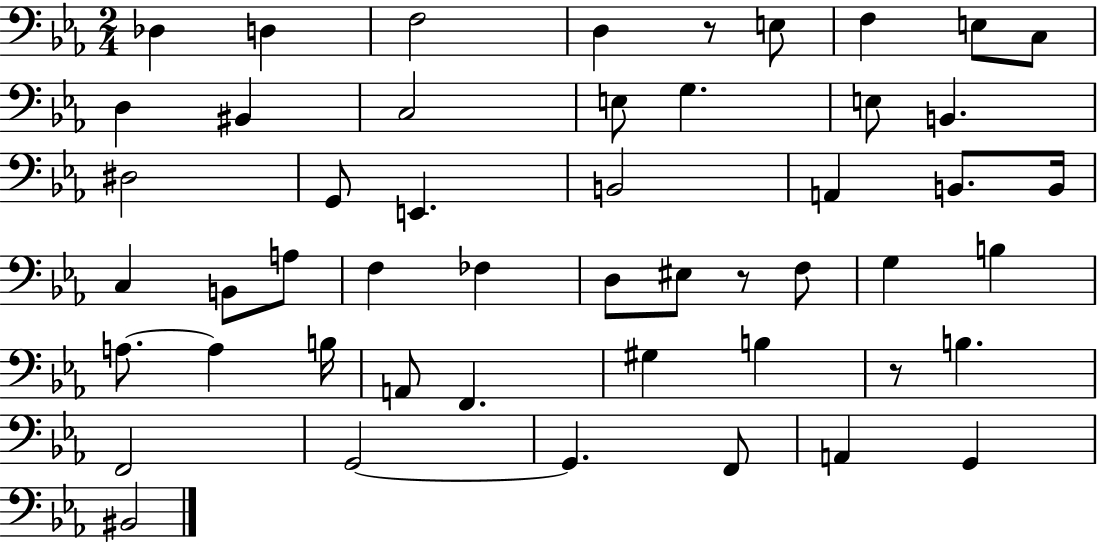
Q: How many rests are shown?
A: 3